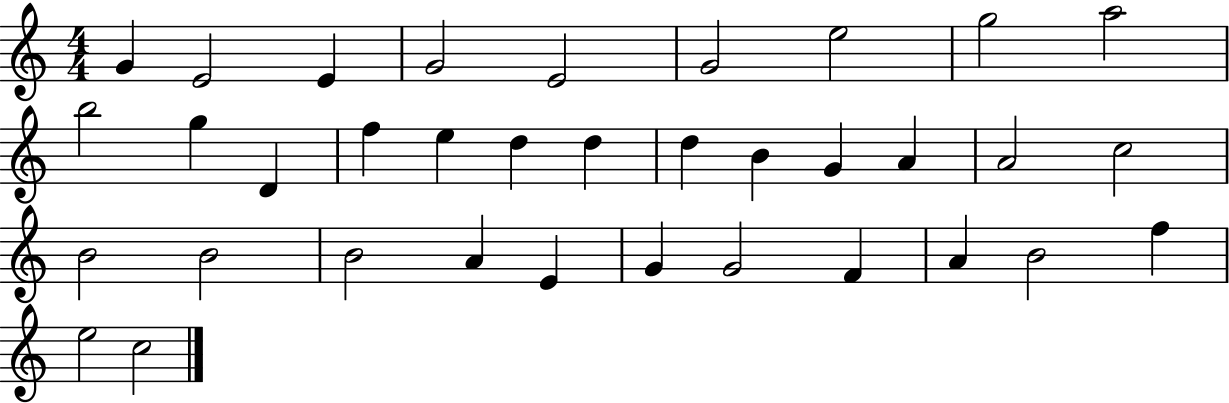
X:1
T:
M:4/4
L:1/8
K:C
G2 E4 E2 | G4 E4 | G4 e4 | g4 a4 |
b4 g2 D2 | f2 e2 d2 d2 | d2 B2 G2 A2 | A4 c4 |
B4 B4 | B4 A2 E2 | G2 G4 F2 | A2 B4 f2 |
e4 c4 |]